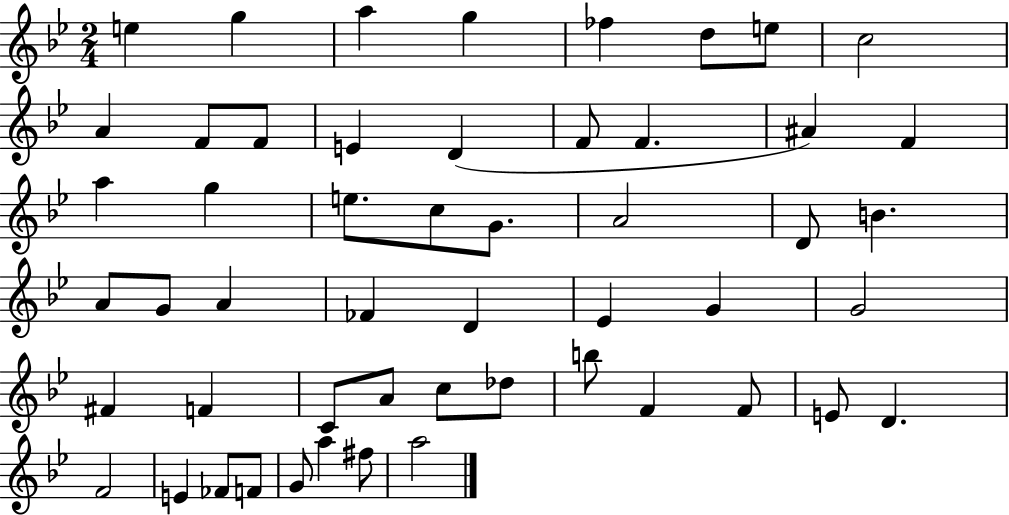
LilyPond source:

{
  \clef treble
  \numericTimeSignature
  \time 2/4
  \key bes \major
  e''4 g''4 | a''4 g''4 | fes''4 d''8 e''8 | c''2 | \break a'4 f'8 f'8 | e'4 d'4( | f'8 f'4. | ais'4) f'4 | \break a''4 g''4 | e''8. c''8 g'8. | a'2 | d'8 b'4. | \break a'8 g'8 a'4 | fes'4 d'4 | ees'4 g'4 | g'2 | \break fis'4 f'4 | c'8 a'8 c''8 des''8 | b''8 f'4 f'8 | e'8 d'4. | \break f'2 | e'4 fes'8 f'8 | g'8 a''4 fis''8 | a''2 | \break \bar "|."
}